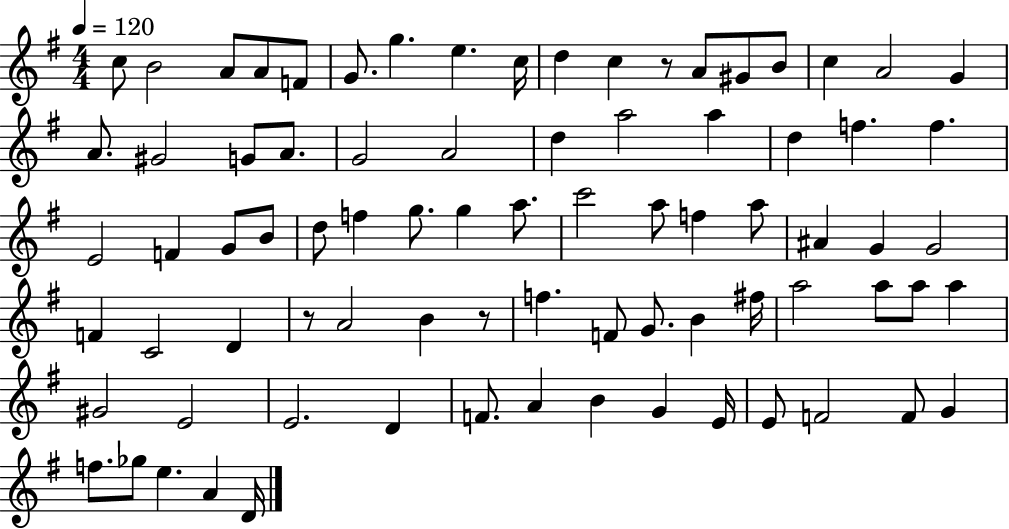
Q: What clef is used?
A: treble